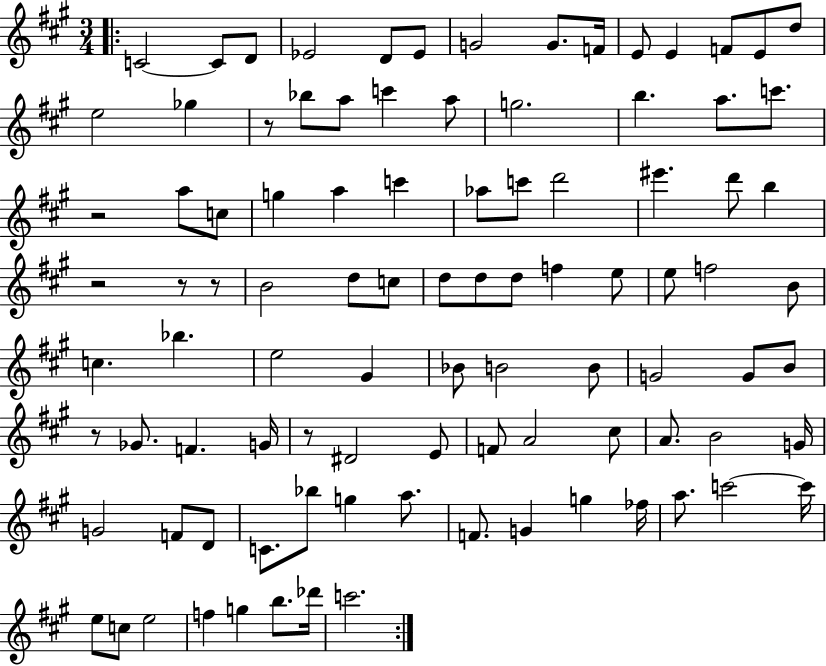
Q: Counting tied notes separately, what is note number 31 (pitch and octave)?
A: C6